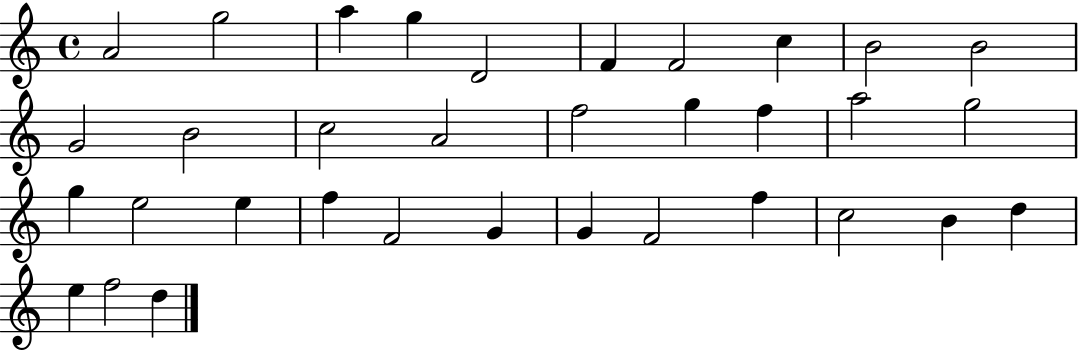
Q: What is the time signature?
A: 4/4